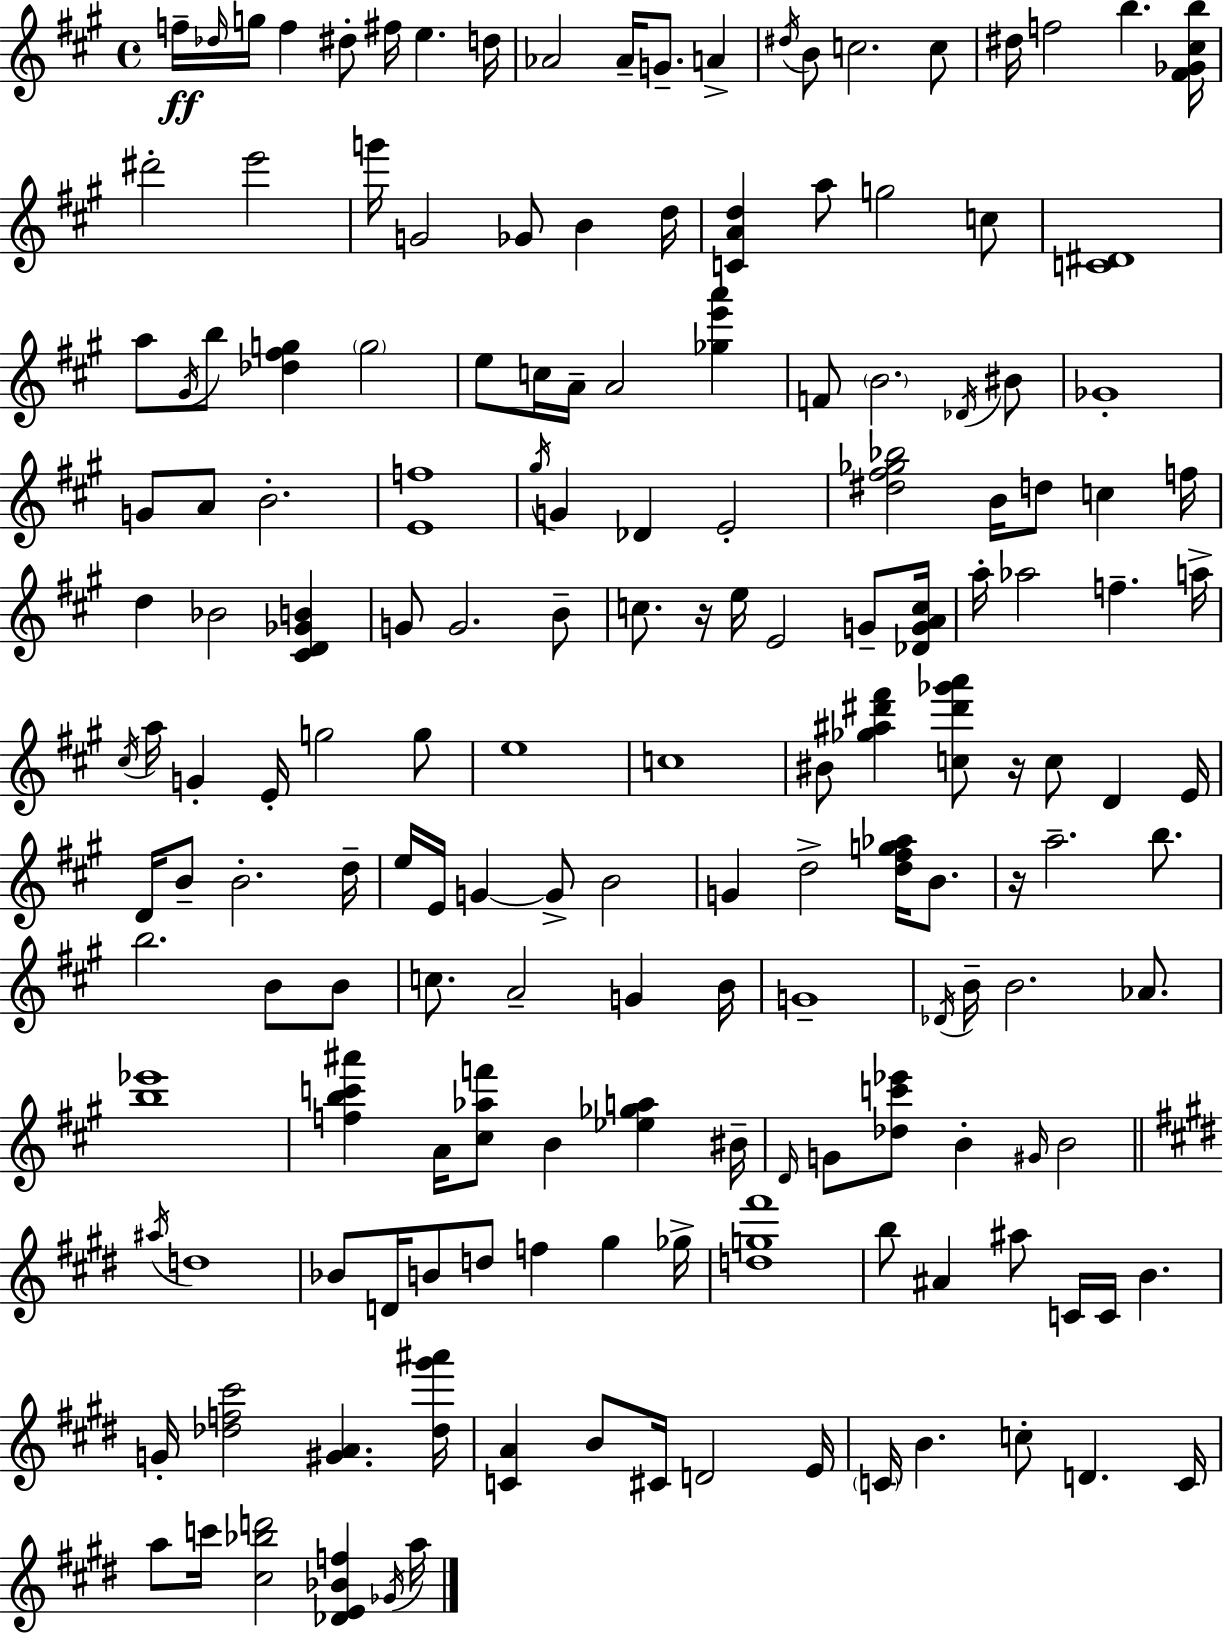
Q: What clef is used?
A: treble